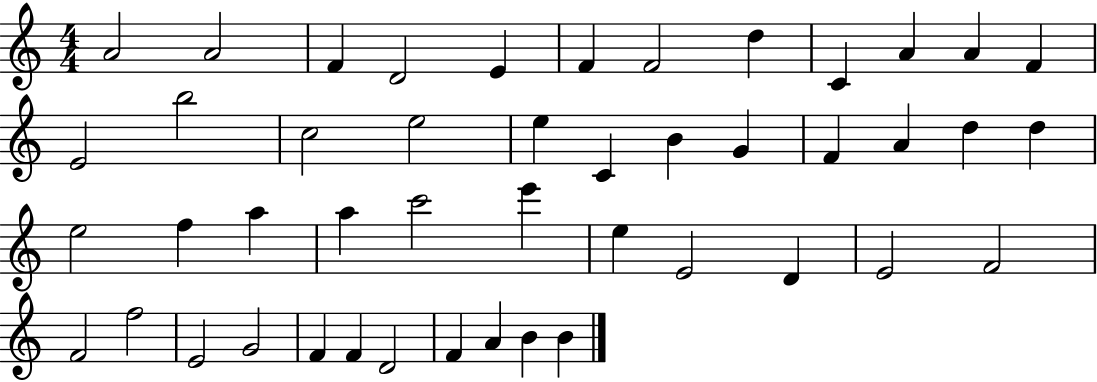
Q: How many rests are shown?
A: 0